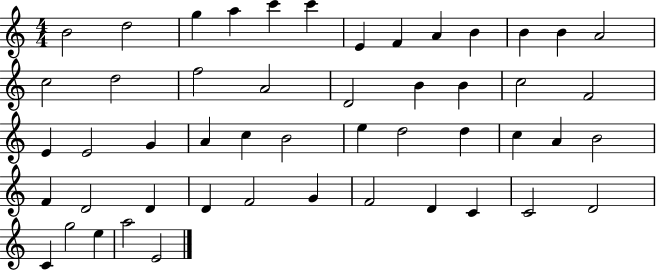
X:1
T:
M:4/4
L:1/8
K:C
B4 d4 | g2 a2 c'2 c'2 | E2 F2 A2 B2 | B2 B2 A4 |
c4 d4 | f4 A4 | D4 B2 B2 | c4 F4 |
E2 E4 G2 | A2 c2 B4 | e2 d4 d2 | c2 A2 B4 |
F2 D4 D2 | D2 F4 G2 | F4 D2 C2 | C4 D4 |
C2 g4 e2 | a4 E4 |]